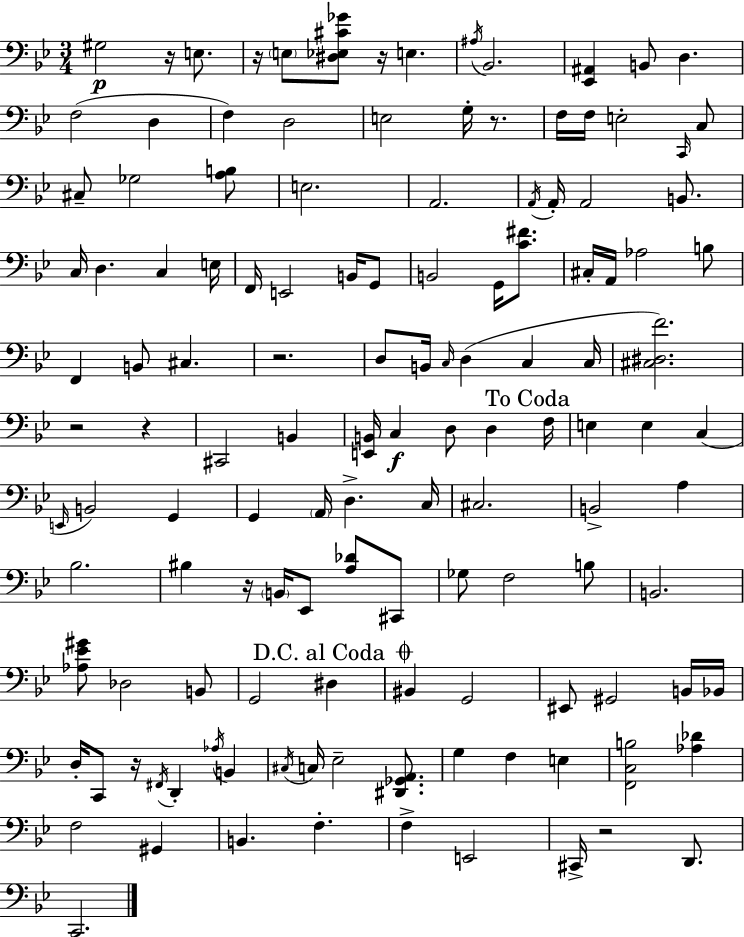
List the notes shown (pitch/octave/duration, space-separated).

G#3/h R/s E3/e. R/s E3/e [D#3,Eb3,C#4,Gb4]/e R/s E3/q. {A#3/s} Bb2/h. [Eb2,A#2]/q B2/e D3/q. F3/h D3/q F3/q D3/h E3/h G3/s R/e. F3/s F3/s E3/h {C2/s} C3/e C#3/e Gb3/h [A3,B3]/e E3/h. A2/h. {A2/s} A2/s A2/h B2/e. C3/s D3/q. C3/q E3/s F2/s E2/h B2/s G2/e B2/h G2/s [C4,F#4]/e. C#3/s A2/s Ab3/h B3/e F2/q B2/e C#3/q. R/h. D3/e B2/s {C3/s} D3/q C3/q C3/s [C#3,D#3,F4]/h. R/h R/q C#2/h B2/q [E2,B2]/s C3/q D3/e D3/q F3/s E3/q E3/q C3/q {E2/s} B2/h G2/q G2/q A2/s D3/q. C3/s C#3/h. B2/h A3/q Bb3/h. B#3/q R/s B2/s Eb2/e [A3,Db4]/e C#2/e Gb3/e F3/h B3/e B2/h. [Ab3,Eb4,G#4]/e Db3/h B2/e G2/h D#3/q B#2/q G2/h E#2/e G#2/h B2/s Bb2/s D3/s C2/e R/s {F#2/s} D2/q {Ab3/s} B2/q {C#3/s} C3/s Eb3/h [D#2,Gb2,A2]/e. G3/q F3/q E3/q [F2,C3,B3]/h [Ab3,Db4]/q F3/h G#2/q B2/q. F3/q. F3/q E2/h C#2/s R/h D2/e. C2/h.